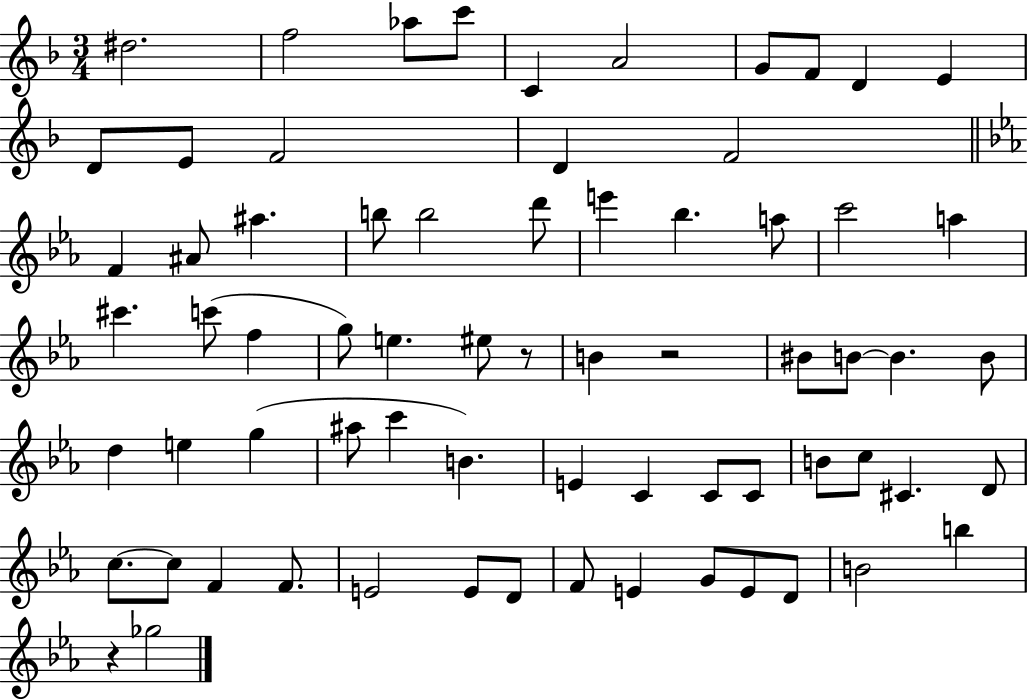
D#5/h. F5/h Ab5/e C6/e C4/q A4/h G4/e F4/e D4/q E4/q D4/e E4/e F4/h D4/q F4/h F4/q A#4/e A#5/q. B5/e B5/h D6/e E6/q Bb5/q. A5/e C6/h A5/q C#6/q. C6/e F5/q G5/e E5/q. E#5/e R/e B4/q R/h B#4/e B4/e B4/q. B4/e D5/q E5/q G5/q A#5/e C6/q B4/q. E4/q C4/q C4/e C4/e B4/e C5/e C#4/q. D4/e C5/e. C5/e F4/q F4/e. E4/h E4/e D4/e F4/e E4/q G4/e E4/e D4/e B4/h B5/q R/q Gb5/h